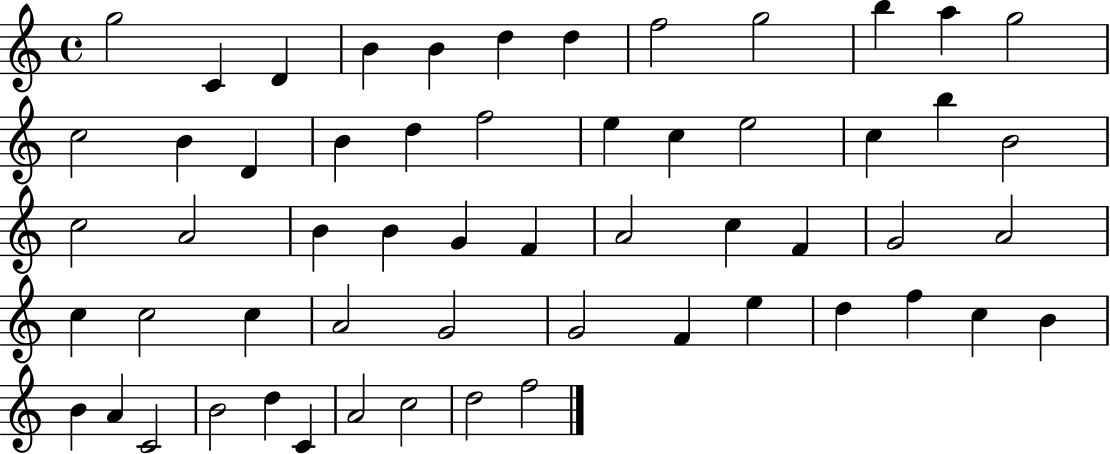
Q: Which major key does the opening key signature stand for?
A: C major